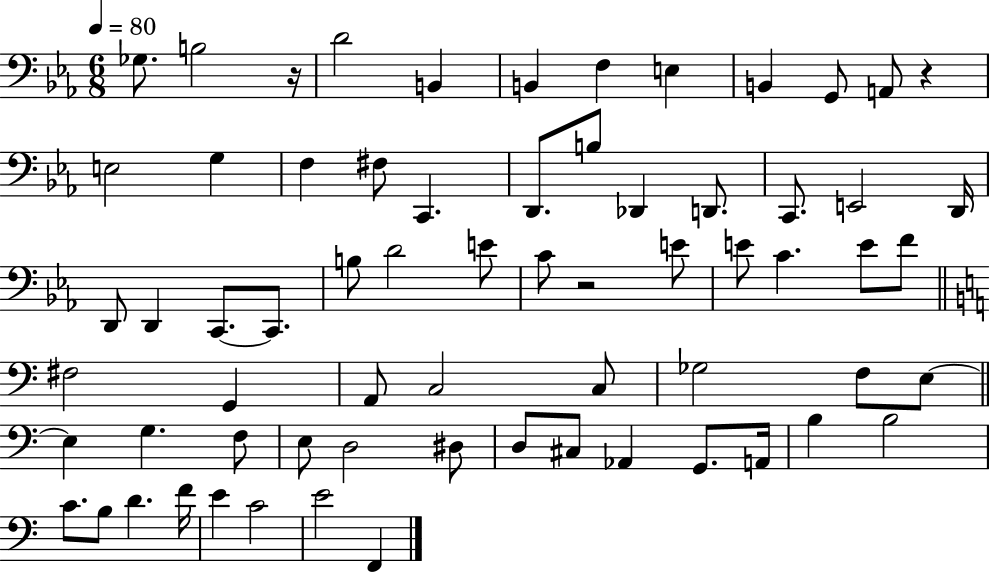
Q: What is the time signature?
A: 6/8